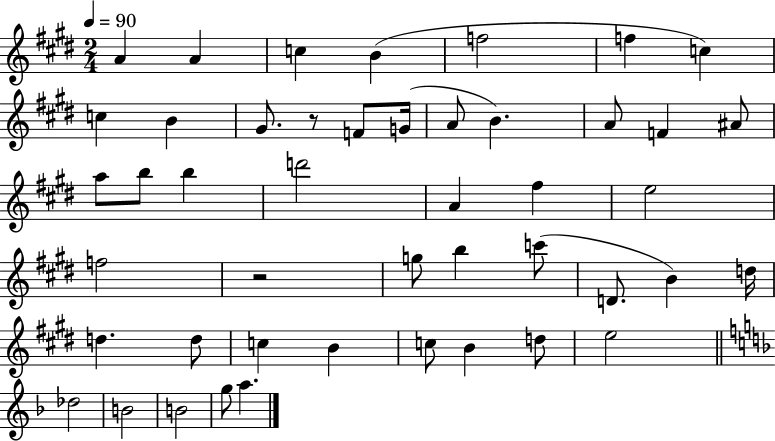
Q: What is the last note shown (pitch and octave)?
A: A5